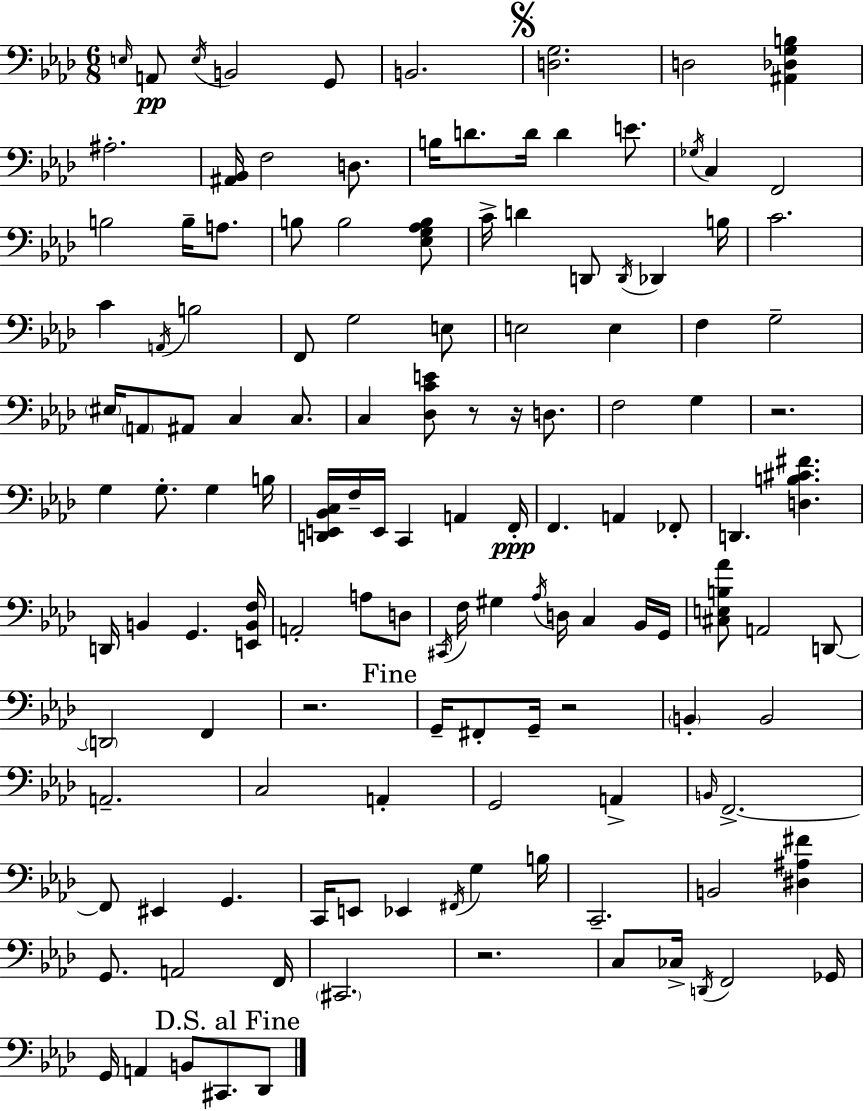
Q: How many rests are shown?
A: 6